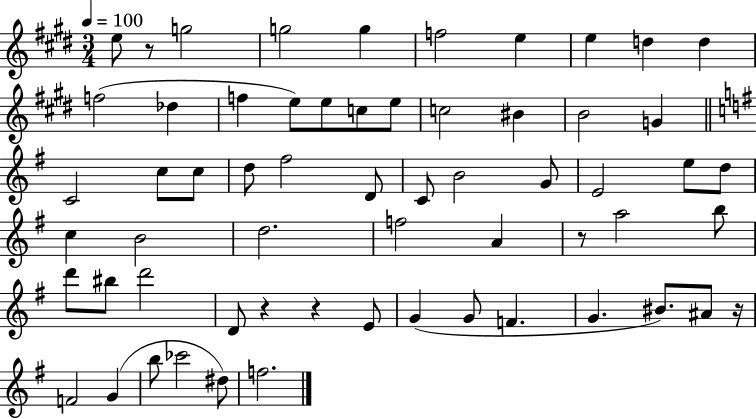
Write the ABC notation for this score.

X:1
T:
M:3/4
L:1/8
Q:1/4=100
K:E
e z =g4 | =g4 =g2 | =f4 e2 | e2 =d2 =d2 |
(=f4 _d2 | =f2 e) e =c e | =c4 ^B2 | B4 =G2 ||
K:G
C4 c c | d f4 D | C B4 G | E4 e d |
c2 B4 | d6 | =f4 A2 | z a4 b |
d' ^b d'4 | D z2 z2 E | (G2 G =F3 | G3 ^B3/2) ^A z/2 |
=F4 (G2 | b _c'4 ^d) | =f6 |]